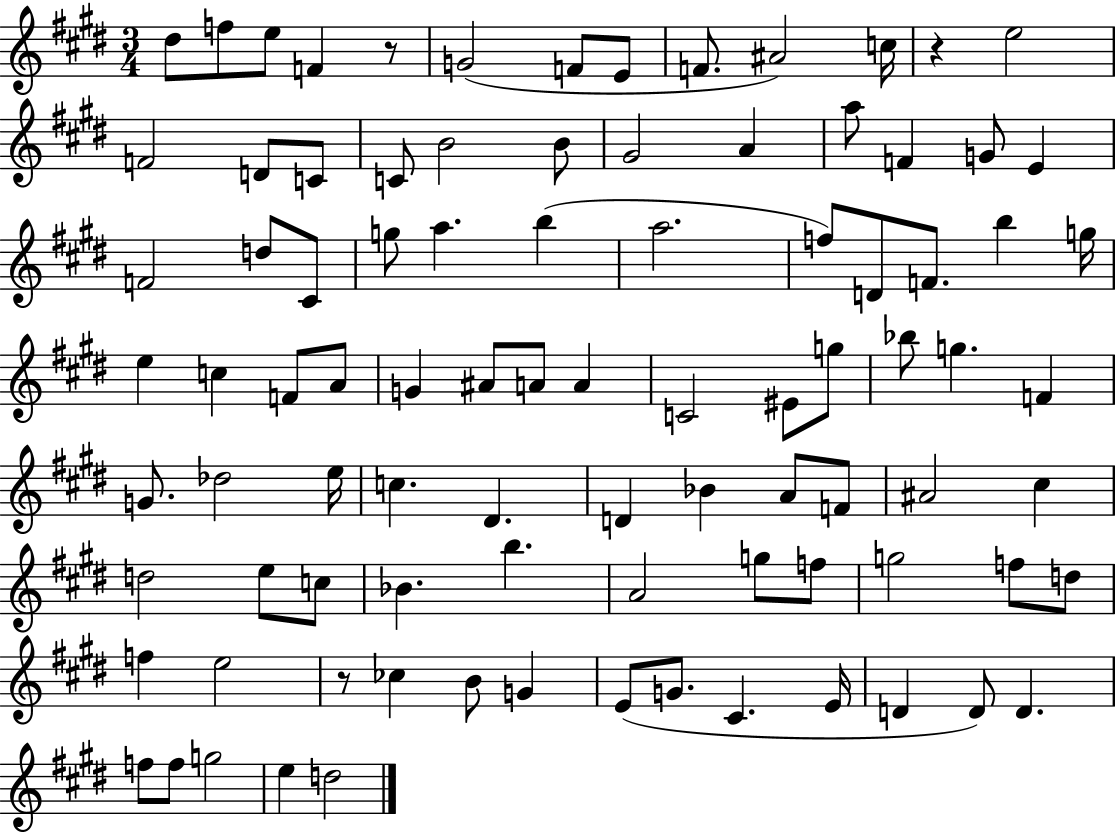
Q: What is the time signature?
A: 3/4